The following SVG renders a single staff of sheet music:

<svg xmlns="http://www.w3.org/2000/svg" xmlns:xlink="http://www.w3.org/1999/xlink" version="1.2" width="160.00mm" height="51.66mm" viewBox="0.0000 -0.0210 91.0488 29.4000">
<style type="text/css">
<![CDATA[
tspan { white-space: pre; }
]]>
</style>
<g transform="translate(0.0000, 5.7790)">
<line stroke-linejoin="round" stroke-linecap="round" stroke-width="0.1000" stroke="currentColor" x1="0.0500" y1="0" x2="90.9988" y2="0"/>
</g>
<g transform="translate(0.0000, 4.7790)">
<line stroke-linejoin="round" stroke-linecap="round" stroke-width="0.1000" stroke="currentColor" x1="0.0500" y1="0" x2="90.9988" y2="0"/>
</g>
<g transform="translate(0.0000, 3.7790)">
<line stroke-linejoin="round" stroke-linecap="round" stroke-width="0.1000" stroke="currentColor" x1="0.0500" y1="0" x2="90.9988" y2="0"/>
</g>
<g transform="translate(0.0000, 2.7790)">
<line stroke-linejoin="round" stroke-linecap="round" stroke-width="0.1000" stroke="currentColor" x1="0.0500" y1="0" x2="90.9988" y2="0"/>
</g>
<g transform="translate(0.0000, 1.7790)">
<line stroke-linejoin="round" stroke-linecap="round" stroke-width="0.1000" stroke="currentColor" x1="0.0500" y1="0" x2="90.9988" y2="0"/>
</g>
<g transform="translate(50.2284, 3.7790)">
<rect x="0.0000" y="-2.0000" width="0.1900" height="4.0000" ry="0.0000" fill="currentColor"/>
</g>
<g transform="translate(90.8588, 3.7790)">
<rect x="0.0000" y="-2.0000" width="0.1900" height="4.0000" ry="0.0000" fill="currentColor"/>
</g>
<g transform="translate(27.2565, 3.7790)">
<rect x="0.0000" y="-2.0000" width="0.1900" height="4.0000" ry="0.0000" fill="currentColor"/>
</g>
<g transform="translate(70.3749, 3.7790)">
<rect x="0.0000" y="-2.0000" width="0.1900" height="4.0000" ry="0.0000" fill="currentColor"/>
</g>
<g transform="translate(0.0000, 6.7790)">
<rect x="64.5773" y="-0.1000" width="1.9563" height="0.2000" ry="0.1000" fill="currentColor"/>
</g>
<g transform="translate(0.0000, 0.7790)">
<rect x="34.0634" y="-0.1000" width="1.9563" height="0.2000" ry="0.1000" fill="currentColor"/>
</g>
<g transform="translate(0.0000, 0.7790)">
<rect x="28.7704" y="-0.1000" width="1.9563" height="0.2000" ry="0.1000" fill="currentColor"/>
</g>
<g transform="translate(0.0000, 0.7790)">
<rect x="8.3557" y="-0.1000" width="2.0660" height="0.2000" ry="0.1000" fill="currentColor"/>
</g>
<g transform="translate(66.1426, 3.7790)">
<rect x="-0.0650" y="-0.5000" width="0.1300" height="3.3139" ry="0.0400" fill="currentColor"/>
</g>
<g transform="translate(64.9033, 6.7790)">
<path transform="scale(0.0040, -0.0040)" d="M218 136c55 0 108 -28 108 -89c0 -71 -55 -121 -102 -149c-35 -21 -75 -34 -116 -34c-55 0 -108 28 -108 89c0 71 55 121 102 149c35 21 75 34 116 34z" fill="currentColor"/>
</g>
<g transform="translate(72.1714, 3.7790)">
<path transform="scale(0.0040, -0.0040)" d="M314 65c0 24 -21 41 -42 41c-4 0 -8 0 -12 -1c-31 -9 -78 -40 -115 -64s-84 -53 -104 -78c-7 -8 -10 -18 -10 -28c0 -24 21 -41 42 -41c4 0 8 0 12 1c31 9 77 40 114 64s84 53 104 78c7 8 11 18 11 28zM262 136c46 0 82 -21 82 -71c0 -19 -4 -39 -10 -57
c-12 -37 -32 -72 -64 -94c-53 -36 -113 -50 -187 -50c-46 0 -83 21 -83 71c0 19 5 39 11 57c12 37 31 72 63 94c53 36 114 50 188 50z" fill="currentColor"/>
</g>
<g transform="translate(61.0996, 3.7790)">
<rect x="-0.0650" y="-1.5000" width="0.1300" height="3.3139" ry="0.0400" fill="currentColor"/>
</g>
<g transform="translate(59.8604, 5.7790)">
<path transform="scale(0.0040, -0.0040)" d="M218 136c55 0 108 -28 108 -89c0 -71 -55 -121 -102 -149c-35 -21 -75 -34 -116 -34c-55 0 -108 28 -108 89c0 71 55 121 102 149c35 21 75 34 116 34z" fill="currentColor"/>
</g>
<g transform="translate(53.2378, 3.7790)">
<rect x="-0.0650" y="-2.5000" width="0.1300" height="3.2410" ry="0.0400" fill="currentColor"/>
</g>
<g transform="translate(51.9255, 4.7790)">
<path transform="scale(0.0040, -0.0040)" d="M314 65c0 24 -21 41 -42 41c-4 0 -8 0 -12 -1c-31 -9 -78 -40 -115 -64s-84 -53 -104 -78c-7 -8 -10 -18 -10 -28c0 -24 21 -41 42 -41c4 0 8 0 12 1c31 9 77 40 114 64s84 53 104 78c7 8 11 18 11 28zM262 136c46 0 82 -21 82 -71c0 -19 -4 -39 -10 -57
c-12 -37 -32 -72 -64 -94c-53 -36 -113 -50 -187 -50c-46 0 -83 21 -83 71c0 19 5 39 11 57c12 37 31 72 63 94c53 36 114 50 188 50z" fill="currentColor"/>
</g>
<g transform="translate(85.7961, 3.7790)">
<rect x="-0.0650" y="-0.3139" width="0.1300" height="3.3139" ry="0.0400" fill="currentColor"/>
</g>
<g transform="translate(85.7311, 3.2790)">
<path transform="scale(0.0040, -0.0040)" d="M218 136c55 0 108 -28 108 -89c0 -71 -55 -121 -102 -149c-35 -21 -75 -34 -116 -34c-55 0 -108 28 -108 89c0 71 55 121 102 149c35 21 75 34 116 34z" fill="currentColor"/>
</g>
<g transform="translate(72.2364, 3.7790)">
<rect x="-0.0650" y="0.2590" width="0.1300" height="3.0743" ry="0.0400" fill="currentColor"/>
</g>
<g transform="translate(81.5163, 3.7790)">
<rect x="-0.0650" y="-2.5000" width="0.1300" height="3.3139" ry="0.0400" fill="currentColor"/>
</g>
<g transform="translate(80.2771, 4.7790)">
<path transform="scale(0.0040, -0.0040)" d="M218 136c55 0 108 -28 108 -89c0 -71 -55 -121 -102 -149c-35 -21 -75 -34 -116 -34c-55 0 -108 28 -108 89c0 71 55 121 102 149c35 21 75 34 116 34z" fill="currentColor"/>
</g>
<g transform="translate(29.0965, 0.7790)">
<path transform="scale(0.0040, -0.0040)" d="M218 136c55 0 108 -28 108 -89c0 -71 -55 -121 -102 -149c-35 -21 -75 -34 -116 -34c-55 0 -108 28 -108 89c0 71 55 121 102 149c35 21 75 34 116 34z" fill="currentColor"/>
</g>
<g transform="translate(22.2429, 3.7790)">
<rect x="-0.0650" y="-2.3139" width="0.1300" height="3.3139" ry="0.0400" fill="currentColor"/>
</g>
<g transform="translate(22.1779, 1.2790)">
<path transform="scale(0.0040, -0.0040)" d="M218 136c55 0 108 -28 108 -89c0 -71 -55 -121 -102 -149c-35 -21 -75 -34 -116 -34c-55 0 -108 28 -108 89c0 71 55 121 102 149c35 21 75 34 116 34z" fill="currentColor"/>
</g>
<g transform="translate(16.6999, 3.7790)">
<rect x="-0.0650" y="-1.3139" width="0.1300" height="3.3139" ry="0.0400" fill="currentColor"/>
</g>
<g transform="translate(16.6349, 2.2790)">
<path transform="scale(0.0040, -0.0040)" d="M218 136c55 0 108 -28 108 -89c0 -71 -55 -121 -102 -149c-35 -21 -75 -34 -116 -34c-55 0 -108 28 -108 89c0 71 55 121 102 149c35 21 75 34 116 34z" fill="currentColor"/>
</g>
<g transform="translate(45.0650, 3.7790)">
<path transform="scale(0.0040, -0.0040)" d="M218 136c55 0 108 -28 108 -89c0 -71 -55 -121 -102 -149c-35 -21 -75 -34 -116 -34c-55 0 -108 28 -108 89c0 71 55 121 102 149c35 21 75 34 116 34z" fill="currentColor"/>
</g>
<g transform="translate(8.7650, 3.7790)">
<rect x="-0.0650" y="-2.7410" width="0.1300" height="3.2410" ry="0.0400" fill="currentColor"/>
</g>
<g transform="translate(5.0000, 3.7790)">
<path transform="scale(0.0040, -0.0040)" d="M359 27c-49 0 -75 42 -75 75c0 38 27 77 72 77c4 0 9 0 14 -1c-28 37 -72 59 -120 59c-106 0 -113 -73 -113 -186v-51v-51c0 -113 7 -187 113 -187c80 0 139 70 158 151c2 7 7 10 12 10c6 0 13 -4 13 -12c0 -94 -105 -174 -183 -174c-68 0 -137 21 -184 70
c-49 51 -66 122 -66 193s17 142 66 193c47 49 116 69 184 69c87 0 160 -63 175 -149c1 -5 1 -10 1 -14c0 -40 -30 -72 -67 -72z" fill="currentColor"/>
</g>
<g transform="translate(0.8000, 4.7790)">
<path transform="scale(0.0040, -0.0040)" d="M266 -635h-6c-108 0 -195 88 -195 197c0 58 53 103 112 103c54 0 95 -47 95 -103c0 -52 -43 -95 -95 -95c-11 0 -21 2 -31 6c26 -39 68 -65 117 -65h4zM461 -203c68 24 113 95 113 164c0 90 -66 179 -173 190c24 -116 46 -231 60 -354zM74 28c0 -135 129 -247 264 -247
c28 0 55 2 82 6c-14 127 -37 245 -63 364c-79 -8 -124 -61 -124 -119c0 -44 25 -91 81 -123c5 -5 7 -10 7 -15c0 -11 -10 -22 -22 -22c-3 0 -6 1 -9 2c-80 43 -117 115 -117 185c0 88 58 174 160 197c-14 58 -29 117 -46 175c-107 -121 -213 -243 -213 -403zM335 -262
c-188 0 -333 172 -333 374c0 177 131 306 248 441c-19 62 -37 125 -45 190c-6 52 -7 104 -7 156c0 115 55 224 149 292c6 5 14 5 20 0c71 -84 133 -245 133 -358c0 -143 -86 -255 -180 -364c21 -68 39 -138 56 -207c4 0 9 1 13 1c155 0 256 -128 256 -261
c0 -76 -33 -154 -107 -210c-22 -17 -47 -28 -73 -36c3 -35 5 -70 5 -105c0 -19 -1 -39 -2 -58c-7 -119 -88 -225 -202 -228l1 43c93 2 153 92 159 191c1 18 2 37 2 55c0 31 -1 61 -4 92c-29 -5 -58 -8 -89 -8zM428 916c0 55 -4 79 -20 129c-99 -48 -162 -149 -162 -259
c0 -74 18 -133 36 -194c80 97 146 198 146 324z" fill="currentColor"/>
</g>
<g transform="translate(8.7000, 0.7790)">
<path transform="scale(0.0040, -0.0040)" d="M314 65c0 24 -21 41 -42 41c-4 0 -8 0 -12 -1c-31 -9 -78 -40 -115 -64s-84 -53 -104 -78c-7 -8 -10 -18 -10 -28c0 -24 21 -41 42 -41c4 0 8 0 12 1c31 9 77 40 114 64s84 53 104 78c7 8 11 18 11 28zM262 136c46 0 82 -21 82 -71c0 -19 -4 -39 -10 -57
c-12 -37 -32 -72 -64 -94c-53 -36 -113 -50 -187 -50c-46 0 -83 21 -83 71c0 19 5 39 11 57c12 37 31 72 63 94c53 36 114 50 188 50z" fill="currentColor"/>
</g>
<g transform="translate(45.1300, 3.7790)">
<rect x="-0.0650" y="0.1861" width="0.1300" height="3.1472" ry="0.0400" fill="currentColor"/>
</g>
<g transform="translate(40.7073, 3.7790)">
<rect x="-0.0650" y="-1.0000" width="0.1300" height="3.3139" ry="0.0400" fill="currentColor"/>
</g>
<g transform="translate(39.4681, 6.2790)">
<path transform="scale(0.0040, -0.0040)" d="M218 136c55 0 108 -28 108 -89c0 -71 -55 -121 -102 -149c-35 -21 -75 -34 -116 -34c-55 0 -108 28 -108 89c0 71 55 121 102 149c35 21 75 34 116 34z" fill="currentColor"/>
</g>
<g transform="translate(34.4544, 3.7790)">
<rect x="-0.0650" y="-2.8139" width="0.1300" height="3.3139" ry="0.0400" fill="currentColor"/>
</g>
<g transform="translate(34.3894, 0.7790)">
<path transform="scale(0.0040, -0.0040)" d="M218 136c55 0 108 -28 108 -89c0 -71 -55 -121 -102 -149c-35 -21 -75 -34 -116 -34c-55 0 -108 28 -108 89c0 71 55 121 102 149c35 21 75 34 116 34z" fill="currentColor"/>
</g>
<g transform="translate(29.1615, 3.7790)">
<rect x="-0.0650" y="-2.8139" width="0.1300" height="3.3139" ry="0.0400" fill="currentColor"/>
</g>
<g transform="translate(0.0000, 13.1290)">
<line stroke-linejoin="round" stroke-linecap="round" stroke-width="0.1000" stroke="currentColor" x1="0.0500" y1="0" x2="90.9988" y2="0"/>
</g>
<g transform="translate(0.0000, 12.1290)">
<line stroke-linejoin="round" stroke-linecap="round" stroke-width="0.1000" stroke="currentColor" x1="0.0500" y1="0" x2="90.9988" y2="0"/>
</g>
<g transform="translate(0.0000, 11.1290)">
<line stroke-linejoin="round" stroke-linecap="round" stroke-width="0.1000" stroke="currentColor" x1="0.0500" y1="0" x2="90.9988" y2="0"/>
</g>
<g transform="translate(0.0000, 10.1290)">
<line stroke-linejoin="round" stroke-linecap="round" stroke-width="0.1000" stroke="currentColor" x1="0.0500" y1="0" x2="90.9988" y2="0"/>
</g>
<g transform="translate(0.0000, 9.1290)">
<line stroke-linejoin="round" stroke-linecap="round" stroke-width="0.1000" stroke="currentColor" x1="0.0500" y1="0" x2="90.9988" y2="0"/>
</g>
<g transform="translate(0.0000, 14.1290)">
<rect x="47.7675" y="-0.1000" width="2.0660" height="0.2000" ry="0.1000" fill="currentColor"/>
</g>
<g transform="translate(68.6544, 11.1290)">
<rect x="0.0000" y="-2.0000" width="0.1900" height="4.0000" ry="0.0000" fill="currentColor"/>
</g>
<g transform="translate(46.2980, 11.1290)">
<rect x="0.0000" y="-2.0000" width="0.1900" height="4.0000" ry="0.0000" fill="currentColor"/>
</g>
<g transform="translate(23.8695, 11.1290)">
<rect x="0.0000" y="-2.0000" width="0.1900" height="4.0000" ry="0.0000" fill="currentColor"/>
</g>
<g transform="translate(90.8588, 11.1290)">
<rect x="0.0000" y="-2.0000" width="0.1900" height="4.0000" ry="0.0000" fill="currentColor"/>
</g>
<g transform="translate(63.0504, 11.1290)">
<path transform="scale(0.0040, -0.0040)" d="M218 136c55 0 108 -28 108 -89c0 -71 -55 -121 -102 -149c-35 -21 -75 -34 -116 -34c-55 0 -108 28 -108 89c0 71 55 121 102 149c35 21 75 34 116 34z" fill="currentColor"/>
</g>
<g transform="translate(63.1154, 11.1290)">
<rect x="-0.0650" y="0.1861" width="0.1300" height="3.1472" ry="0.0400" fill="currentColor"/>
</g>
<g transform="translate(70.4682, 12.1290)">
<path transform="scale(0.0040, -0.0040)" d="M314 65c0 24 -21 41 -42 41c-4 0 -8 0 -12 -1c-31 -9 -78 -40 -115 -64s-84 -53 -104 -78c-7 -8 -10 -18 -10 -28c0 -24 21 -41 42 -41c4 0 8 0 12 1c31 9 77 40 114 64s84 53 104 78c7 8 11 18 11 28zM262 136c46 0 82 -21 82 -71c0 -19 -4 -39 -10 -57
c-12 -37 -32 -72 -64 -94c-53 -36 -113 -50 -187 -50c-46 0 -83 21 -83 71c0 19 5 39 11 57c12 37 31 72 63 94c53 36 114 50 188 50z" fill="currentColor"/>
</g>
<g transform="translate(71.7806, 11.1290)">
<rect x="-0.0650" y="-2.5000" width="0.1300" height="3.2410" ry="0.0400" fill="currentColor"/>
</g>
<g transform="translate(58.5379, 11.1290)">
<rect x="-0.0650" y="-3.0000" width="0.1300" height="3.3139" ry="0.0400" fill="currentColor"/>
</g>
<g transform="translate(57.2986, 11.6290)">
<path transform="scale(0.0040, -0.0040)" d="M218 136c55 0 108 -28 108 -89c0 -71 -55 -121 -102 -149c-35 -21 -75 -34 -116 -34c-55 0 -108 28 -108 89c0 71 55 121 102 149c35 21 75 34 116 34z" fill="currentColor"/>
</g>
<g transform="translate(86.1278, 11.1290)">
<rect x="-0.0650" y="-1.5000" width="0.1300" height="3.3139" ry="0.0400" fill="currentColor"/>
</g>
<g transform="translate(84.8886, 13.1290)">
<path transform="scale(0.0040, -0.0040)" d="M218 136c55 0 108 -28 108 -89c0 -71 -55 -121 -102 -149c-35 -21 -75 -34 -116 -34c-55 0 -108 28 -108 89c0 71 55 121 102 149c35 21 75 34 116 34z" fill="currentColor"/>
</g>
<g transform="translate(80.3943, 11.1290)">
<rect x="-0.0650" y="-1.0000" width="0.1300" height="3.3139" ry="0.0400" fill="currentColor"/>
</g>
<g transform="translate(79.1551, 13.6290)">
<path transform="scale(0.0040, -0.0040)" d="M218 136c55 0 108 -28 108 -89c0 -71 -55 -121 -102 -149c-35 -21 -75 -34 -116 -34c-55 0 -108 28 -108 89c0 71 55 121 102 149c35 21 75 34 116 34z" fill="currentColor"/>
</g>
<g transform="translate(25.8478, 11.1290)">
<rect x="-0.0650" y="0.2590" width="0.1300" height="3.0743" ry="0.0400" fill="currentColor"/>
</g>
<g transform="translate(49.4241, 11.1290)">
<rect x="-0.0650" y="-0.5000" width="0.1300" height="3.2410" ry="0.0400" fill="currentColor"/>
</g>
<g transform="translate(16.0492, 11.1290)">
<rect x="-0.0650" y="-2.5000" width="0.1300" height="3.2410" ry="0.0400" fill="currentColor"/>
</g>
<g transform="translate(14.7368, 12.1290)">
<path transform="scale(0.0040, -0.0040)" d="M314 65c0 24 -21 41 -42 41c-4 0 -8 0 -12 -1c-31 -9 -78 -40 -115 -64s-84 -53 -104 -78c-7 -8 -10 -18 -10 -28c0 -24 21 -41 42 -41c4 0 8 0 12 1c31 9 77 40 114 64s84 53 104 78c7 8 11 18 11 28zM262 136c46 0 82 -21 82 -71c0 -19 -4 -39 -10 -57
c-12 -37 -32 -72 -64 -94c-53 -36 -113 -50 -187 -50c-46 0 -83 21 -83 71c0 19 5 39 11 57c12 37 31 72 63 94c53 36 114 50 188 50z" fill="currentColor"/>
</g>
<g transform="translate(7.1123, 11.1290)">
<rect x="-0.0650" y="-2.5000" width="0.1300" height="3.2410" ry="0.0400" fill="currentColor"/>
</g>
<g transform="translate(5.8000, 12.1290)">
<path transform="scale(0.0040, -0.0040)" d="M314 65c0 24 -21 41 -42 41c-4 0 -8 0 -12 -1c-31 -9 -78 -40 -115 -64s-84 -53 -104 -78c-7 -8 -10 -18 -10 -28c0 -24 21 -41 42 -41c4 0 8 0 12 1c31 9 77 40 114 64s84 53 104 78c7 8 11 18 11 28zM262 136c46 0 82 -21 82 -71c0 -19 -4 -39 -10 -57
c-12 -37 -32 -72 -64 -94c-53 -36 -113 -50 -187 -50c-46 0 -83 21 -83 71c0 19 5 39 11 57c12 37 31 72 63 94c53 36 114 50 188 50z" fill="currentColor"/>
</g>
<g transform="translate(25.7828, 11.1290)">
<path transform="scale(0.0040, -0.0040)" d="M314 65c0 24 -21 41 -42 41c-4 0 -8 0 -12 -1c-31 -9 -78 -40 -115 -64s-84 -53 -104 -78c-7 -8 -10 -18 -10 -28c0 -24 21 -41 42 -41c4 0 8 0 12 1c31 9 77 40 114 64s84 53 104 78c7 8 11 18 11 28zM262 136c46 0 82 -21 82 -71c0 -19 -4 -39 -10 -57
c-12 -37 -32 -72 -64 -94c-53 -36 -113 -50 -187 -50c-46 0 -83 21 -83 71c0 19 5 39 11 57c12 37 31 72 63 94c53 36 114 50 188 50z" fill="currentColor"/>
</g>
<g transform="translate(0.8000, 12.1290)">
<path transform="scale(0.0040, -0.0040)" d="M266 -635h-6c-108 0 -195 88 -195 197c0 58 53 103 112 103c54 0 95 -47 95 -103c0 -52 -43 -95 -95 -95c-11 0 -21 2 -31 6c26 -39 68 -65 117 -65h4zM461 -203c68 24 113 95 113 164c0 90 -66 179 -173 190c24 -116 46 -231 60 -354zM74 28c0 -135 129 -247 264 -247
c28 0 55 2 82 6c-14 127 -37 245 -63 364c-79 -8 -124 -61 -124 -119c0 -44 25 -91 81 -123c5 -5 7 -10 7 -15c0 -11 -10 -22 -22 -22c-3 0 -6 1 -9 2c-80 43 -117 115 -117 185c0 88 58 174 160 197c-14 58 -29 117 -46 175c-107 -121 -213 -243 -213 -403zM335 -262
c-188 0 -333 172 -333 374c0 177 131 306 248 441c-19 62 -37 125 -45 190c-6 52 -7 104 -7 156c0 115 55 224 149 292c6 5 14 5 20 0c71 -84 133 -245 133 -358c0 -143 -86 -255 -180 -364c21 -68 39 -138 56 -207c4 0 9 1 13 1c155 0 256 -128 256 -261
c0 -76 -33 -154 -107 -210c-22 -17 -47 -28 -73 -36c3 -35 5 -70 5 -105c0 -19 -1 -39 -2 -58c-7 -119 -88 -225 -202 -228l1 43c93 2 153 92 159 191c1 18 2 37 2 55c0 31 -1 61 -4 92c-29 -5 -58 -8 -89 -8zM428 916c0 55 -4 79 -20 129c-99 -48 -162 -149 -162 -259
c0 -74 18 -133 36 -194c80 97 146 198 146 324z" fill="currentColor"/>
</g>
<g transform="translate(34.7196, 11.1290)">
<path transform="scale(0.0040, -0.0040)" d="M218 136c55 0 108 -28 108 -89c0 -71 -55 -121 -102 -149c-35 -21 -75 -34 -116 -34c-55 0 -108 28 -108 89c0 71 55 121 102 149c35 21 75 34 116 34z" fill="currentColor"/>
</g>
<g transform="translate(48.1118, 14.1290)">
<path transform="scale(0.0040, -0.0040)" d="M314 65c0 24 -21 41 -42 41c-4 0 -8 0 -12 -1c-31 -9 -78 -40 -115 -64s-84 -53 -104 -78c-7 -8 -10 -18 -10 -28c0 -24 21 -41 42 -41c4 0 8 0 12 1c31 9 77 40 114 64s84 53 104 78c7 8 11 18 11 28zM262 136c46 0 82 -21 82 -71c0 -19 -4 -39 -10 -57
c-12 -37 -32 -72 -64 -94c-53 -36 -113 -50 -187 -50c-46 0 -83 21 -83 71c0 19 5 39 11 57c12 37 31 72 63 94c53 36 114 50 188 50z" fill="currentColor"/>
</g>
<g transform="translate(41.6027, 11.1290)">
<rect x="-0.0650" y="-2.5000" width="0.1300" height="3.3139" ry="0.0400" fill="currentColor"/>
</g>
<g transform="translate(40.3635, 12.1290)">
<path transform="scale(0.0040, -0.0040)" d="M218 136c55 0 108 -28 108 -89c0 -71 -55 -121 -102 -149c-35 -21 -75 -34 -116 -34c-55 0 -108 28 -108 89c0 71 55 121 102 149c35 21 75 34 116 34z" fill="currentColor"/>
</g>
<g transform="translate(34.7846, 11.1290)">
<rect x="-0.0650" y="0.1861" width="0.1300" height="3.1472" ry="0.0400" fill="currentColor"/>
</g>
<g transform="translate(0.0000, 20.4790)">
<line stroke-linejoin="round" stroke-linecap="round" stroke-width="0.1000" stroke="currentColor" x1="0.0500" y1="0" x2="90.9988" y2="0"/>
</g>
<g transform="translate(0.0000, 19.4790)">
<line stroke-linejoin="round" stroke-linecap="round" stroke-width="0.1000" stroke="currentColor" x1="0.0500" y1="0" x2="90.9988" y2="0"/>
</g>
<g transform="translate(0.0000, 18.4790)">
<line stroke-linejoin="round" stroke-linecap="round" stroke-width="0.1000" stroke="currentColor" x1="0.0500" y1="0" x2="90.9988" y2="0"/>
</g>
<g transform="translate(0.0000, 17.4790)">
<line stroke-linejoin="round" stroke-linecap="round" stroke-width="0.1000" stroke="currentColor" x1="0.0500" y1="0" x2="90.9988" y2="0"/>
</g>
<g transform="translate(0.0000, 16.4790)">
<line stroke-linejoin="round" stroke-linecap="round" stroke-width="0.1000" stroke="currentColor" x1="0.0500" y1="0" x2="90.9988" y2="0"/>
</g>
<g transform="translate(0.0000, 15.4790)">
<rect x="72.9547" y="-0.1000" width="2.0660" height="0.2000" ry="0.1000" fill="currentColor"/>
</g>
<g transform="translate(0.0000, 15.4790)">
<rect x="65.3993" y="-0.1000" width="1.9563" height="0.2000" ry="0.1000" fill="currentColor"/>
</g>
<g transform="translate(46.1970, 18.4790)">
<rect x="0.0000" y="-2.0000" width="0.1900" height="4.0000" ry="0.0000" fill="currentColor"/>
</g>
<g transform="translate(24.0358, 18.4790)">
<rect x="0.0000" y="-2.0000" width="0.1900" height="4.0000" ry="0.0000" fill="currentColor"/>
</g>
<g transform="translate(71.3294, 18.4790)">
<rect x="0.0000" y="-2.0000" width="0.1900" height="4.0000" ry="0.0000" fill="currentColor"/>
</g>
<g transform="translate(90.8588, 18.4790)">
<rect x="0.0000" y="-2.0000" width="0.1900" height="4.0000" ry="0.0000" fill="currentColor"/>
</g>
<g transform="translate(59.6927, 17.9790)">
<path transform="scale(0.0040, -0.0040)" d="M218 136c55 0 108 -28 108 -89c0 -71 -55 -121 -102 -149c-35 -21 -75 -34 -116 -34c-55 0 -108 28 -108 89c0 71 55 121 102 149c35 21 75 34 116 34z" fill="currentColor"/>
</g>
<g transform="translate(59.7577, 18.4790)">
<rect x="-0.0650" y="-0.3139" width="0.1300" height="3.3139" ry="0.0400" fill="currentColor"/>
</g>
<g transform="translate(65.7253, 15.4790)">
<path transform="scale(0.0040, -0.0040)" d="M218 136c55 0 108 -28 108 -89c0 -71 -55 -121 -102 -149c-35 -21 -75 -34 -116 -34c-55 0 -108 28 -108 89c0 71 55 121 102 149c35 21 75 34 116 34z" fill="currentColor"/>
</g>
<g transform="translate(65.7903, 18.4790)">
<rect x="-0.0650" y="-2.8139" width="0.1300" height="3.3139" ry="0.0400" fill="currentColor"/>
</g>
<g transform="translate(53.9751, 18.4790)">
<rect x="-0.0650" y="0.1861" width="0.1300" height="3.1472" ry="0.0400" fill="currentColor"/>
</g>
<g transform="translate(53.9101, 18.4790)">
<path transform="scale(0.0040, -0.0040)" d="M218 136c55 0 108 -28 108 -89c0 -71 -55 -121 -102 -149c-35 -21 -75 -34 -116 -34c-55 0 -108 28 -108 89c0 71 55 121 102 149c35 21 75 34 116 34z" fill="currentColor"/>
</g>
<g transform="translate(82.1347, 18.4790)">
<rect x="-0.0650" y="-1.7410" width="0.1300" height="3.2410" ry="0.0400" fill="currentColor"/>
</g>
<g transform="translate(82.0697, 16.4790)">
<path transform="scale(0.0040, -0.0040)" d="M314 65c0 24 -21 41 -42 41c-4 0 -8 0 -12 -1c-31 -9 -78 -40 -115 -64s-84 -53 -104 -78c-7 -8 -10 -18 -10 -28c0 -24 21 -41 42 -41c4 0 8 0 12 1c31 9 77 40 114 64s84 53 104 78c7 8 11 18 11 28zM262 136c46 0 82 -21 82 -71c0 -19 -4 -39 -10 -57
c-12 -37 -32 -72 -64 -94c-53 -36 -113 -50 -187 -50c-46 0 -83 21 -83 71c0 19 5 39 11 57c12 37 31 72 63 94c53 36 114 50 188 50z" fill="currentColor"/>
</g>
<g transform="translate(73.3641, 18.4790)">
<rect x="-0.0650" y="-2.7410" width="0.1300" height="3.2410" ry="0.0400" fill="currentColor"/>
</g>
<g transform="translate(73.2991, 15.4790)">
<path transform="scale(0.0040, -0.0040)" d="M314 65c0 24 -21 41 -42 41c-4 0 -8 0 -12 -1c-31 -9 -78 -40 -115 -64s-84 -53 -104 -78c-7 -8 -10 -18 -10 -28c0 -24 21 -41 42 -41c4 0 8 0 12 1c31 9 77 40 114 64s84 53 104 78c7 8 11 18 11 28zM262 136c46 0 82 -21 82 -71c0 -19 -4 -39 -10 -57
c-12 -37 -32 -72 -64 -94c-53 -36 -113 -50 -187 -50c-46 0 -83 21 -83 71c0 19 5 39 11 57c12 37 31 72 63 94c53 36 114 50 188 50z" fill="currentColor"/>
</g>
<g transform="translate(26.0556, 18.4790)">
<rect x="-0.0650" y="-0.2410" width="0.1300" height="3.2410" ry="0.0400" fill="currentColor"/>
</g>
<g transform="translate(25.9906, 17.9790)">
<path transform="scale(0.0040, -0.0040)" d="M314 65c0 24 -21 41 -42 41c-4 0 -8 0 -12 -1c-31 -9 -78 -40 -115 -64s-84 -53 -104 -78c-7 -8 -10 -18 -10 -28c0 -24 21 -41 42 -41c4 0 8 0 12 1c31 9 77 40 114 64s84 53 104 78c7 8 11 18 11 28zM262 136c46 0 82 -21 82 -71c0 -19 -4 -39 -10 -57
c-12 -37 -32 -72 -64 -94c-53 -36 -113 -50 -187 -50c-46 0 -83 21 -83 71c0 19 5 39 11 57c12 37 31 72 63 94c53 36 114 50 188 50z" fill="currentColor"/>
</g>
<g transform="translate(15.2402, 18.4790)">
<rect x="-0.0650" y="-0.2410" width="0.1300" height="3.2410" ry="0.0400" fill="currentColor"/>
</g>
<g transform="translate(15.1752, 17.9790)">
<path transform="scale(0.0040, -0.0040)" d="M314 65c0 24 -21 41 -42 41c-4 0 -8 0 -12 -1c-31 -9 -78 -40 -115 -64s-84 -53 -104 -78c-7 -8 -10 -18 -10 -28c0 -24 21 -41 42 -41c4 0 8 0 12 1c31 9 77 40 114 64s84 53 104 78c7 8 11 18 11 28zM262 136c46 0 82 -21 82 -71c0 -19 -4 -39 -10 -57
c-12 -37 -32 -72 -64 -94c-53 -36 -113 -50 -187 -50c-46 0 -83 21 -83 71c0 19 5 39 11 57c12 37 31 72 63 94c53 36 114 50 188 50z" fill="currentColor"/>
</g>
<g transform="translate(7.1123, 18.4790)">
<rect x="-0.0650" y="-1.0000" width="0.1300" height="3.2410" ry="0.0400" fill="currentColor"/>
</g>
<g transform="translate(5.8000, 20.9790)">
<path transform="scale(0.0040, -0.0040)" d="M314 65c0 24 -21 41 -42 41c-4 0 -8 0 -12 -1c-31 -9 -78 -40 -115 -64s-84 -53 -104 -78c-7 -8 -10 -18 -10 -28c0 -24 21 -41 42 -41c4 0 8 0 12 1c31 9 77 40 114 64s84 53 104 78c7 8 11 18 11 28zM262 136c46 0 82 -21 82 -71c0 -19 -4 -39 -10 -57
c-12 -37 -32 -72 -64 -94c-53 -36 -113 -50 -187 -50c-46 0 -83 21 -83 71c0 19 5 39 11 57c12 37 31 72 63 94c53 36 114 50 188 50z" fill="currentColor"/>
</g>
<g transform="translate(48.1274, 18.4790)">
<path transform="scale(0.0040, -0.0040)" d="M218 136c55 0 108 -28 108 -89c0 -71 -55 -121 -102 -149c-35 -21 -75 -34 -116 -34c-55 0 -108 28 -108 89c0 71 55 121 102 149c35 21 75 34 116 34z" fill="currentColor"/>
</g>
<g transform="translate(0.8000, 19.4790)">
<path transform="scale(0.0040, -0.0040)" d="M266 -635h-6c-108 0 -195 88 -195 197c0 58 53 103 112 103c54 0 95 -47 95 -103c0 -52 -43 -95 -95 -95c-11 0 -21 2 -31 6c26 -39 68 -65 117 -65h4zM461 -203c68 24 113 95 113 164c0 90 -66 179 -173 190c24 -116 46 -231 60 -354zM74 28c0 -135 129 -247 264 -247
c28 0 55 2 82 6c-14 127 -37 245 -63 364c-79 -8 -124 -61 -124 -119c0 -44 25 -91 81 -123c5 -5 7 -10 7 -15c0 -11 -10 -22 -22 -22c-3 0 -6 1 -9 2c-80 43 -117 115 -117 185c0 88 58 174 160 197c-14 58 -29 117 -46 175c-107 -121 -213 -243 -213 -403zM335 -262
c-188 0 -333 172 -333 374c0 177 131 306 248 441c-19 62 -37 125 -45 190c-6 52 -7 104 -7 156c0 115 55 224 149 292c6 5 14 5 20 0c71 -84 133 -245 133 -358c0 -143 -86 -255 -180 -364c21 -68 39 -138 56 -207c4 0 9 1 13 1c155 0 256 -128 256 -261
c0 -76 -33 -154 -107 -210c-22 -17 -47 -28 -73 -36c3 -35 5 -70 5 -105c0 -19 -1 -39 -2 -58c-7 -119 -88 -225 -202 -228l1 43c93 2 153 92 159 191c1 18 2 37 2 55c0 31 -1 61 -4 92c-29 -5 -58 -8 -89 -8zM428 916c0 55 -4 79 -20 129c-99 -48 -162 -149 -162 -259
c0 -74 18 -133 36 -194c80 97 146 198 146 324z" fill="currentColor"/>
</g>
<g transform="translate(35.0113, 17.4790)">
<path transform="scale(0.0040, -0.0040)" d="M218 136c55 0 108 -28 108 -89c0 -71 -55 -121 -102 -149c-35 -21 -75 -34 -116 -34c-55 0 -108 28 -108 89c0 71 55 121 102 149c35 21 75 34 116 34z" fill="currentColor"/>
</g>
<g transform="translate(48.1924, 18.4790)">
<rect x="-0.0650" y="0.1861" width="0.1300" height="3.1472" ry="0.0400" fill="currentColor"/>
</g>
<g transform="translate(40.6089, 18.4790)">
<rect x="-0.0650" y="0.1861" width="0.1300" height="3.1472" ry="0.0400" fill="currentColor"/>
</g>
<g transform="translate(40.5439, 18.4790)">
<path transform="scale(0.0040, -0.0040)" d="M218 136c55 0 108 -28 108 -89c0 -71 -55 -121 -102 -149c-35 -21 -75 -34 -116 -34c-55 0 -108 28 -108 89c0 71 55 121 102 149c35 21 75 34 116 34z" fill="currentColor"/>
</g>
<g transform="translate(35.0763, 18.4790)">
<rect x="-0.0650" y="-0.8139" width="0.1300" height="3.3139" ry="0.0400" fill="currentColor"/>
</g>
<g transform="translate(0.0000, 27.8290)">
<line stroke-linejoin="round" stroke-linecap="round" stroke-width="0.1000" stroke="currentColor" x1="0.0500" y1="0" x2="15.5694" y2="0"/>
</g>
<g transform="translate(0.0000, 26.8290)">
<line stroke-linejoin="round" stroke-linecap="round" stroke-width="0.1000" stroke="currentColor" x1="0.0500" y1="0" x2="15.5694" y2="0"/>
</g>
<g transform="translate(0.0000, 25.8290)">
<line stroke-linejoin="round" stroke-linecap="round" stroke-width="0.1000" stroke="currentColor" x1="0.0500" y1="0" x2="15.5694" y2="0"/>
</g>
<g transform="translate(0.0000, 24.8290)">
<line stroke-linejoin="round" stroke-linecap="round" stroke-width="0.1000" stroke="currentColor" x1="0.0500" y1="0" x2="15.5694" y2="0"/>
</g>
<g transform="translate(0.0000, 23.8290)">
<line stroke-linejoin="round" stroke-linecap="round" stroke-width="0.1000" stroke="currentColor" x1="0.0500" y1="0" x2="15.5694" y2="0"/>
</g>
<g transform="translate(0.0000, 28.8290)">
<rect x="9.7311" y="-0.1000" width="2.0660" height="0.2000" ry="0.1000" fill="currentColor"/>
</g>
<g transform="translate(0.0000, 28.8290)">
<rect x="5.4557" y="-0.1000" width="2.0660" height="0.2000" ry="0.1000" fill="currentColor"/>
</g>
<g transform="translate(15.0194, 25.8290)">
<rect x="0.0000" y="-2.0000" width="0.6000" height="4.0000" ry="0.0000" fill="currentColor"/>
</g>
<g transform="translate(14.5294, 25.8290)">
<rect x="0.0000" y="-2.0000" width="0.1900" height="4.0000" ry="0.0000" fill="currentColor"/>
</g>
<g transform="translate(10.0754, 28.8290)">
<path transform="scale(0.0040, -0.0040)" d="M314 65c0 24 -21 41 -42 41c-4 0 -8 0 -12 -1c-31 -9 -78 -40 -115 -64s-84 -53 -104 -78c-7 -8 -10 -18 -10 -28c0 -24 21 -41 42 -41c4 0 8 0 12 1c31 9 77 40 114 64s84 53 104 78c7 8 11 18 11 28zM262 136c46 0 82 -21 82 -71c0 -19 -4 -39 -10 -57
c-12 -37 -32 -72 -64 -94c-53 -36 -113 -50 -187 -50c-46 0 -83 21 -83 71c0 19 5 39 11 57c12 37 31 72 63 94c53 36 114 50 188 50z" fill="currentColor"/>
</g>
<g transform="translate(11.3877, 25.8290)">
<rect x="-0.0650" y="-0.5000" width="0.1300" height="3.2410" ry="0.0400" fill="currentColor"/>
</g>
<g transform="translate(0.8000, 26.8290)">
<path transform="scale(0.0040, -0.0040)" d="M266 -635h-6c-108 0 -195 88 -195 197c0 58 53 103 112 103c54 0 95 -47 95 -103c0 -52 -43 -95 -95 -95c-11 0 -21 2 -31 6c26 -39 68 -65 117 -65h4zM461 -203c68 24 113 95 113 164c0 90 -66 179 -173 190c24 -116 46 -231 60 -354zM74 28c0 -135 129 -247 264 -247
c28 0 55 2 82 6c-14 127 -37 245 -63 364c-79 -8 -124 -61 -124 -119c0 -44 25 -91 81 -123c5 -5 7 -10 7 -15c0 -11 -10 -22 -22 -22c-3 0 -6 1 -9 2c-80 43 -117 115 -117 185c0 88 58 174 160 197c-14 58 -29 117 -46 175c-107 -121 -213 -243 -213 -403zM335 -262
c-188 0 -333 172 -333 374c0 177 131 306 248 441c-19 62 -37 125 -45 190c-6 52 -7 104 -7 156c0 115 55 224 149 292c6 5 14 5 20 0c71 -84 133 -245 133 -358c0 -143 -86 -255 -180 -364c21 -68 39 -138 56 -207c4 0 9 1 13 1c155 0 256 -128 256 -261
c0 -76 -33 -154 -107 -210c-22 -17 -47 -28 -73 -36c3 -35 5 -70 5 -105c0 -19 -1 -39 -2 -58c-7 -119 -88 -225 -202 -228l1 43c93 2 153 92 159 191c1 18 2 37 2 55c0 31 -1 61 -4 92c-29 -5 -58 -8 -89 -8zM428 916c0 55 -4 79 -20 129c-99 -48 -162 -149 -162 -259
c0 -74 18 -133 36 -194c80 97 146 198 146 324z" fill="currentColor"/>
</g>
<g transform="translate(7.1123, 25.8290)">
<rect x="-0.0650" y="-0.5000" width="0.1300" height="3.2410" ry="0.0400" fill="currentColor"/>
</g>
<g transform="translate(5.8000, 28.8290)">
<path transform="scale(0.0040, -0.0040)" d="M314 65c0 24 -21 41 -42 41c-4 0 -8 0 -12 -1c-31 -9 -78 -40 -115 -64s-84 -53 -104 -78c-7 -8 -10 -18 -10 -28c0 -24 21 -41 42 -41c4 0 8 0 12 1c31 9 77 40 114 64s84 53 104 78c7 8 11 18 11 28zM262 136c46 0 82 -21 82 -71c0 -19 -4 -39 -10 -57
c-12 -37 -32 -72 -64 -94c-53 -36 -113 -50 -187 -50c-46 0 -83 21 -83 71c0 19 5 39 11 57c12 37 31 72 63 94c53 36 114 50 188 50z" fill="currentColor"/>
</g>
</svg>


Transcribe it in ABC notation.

X:1
T:
M:C
L:1/8
K:C
a4 e2 g2 | a2 a2 D2 B2 | G4 E2 C2 | B4 G2 c2 |
G4 G4 | B4 B2 G2 | C4 A2 B2 | G4 D2 E2 |
D4 c4 | c4 d2 B2 | B2 B2 c2 a2 | a4 f4 |
C4 C4 |]